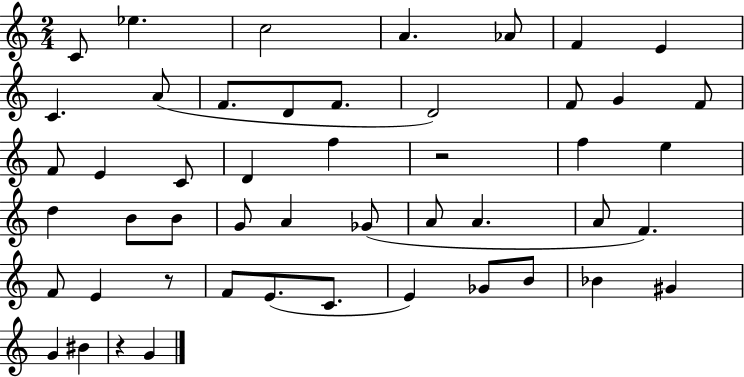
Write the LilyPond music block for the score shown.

{
  \clef treble
  \numericTimeSignature
  \time 2/4
  \key c \major
  c'8 ees''4. | c''2 | a'4. aes'8 | f'4 e'4 | \break c'4. a'8( | f'8. d'8 f'8. | d'2) | f'8 g'4 f'8 | \break f'8 e'4 c'8 | d'4 f''4 | r2 | f''4 e''4 | \break d''4 b'8 b'8 | g'8 a'4 ges'8( | a'8 a'4. | a'8 f'4.) | \break f'8 e'4 r8 | f'8 e'8.( c'8. | e'4) ges'8 b'8 | bes'4 gis'4 | \break g'4 bis'4 | r4 g'4 | \bar "|."
}